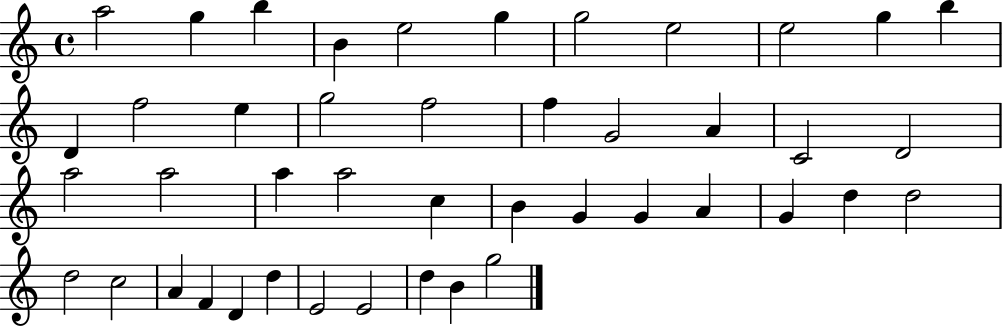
A5/h G5/q B5/q B4/q E5/h G5/q G5/h E5/h E5/h G5/q B5/q D4/q F5/h E5/q G5/h F5/h F5/q G4/h A4/q C4/h D4/h A5/h A5/h A5/q A5/h C5/q B4/q G4/q G4/q A4/q G4/q D5/q D5/h D5/h C5/h A4/q F4/q D4/q D5/q E4/h E4/h D5/q B4/q G5/h